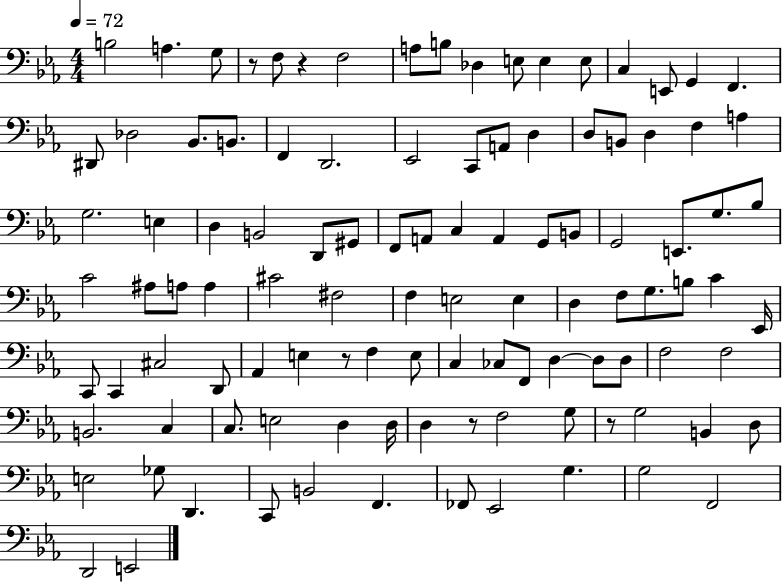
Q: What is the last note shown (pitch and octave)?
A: E2